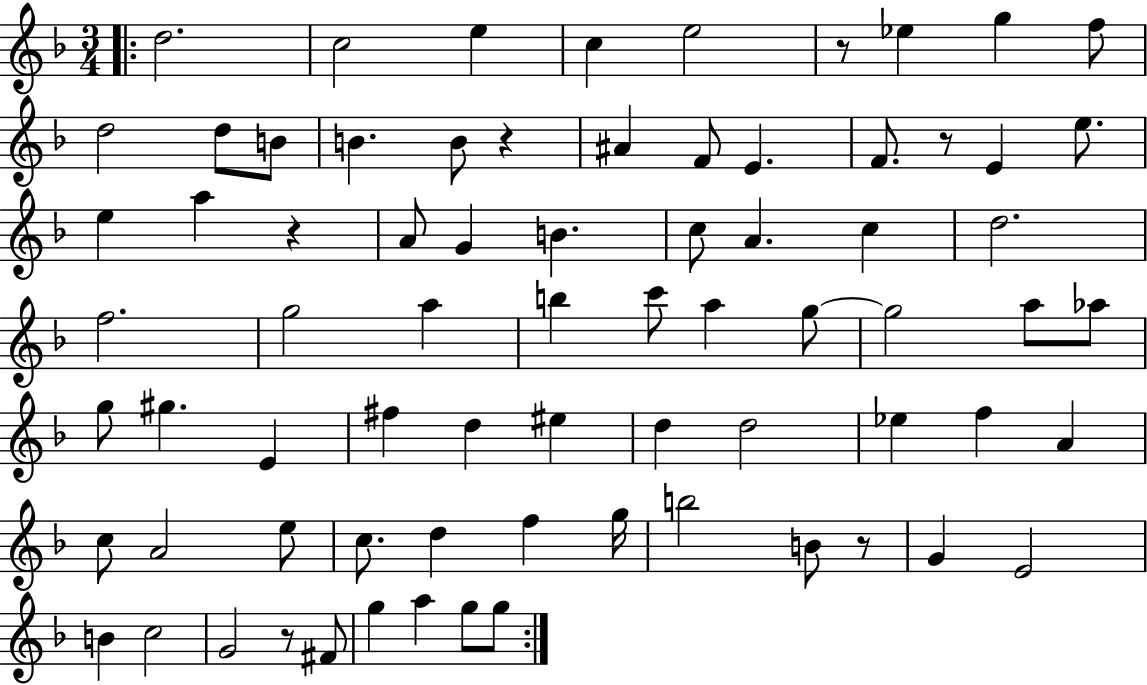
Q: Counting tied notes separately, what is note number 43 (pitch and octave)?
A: D5